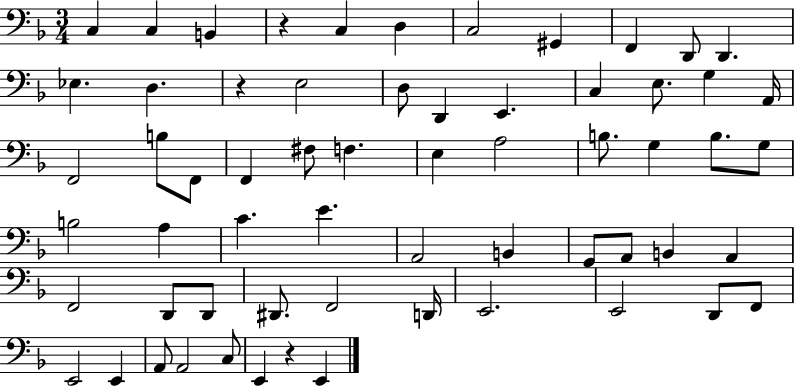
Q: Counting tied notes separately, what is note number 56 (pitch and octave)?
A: A2